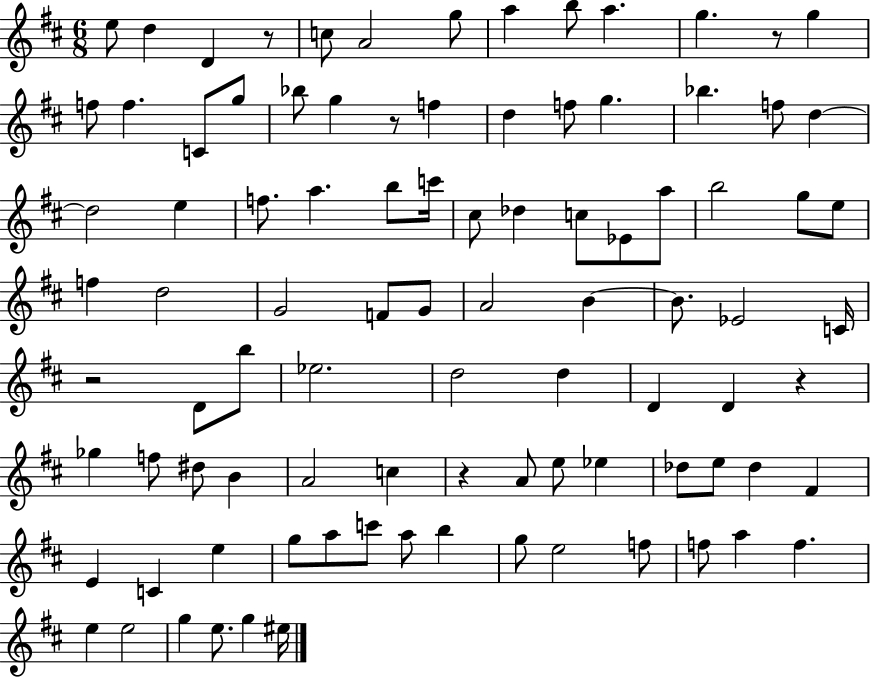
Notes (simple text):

E5/e D5/q D4/q R/e C5/e A4/h G5/e A5/q B5/e A5/q. G5/q. R/e G5/q F5/e F5/q. C4/e G5/e Bb5/e G5/q R/e F5/q D5/q F5/e G5/q. Bb5/q. F5/e D5/q D5/h E5/q F5/e. A5/q. B5/e C6/s C#5/e Db5/q C5/e Eb4/e A5/e B5/h G5/e E5/e F5/q D5/h G4/h F4/e G4/e A4/h B4/q B4/e. Eb4/h C4/s R/h D4/e B5/e Eb5/h. D5/h D5/q D4/q D4/q R/q Gb5/q F5/e D#5/e B4/q A4/h C5/q R/q A4/e E5/e Eb5/q Db5/e E5/e Db5/q F#4/q E4/q C4/q E5/q G5/e A5/e C6/e A5/e B5/q G5/e E5/h F5/e F5/e A5/q F5/q. E5/q E5/h G5/q E5/e. G5/q E#5/s